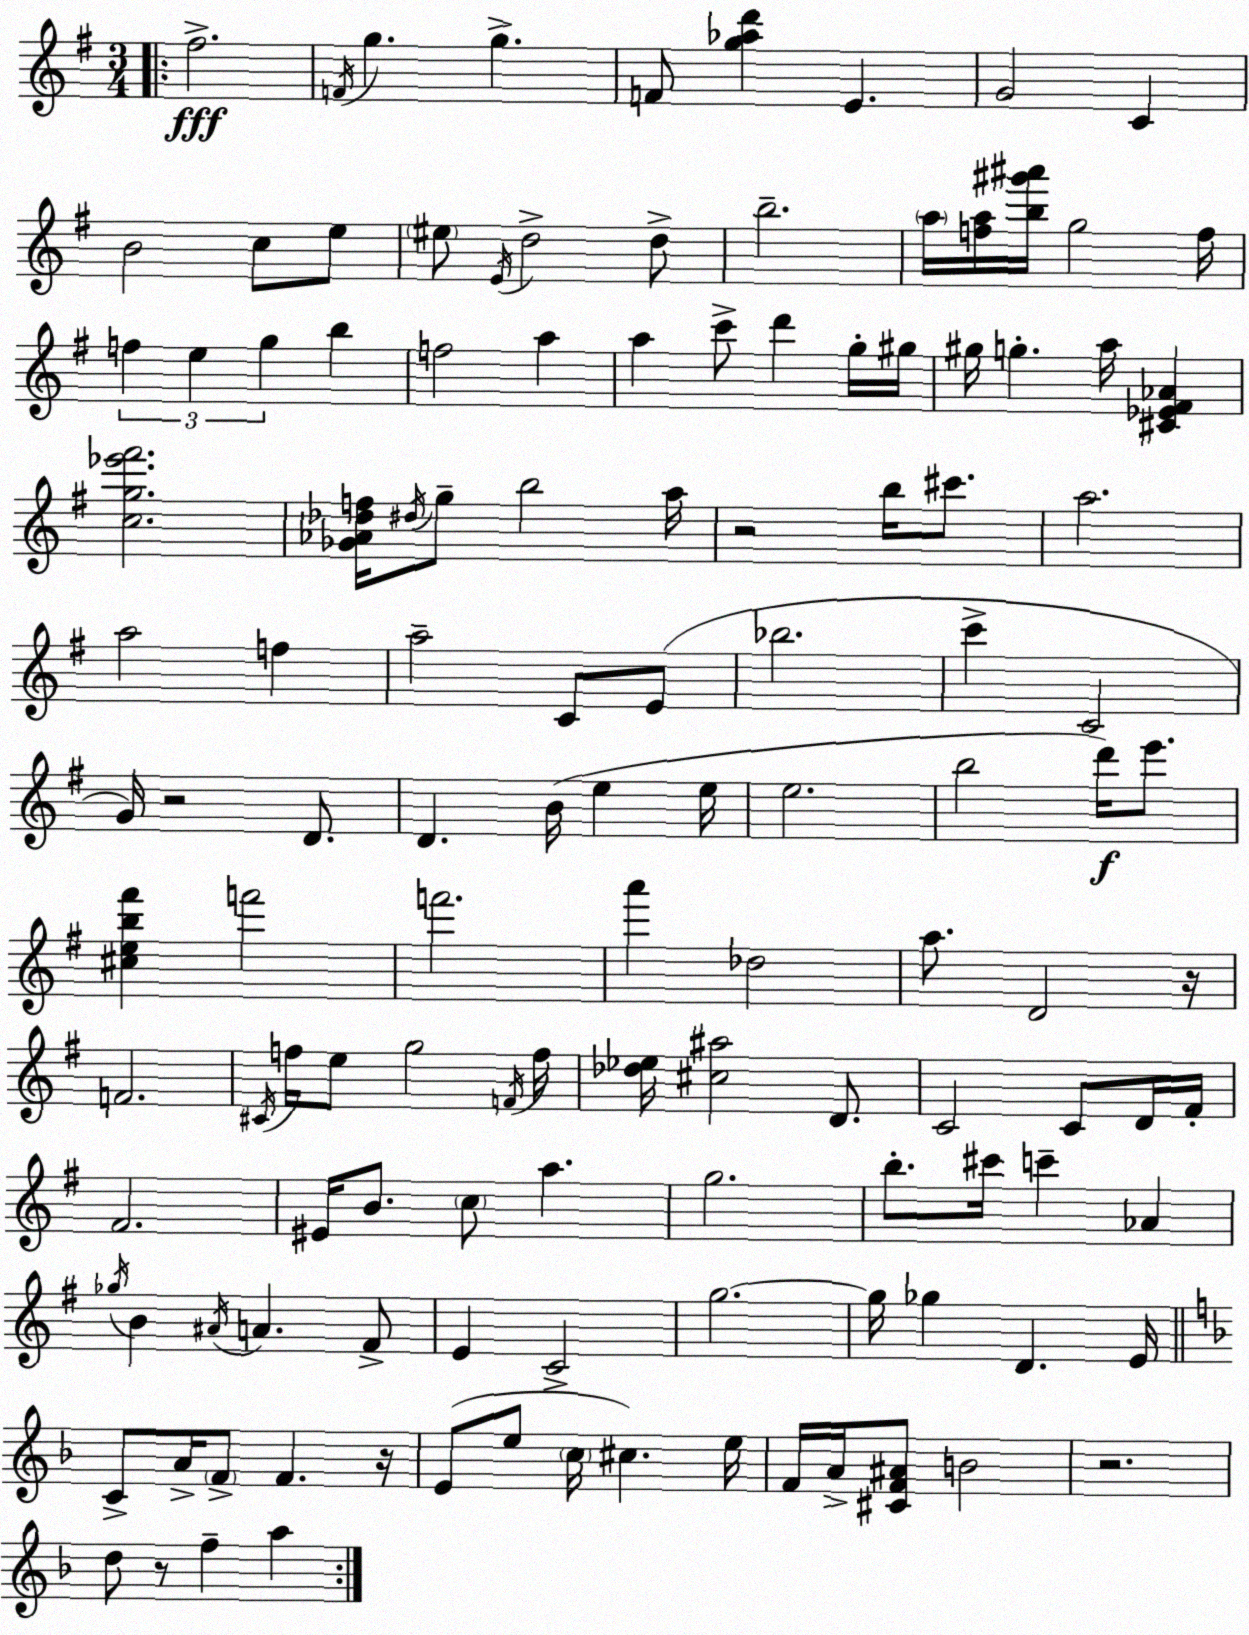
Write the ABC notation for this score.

X:1
T:
M:3/4
L:1/8
K:G
|: !fff!!accent!f6 | {/=F/2} g3 !accent!g3 | =F [g_ad']2 E3 | G4 C2 |
B4 c e | ^e {/=E/2} !accent!d4 !accent!d | !tenuto!b6 | a/2 [=fa]/2 [b^g'^a']/2 =g4 =f/2 |
(3=f2 e2 g2 b2 | =f4 a2 | a2 !accent!c' d'2 .g/2 ^g/2 | ^g/2 .=g3 a/2 [^C_EF_A]2 |
[cg_e'f']6 | [_G_A_d=f]/2 {/^d/2} !tenuto!=g b4 =a/2 | z4 b/2 ^c'3/2 | a6 |
a4 =f2 | !tenuto!a4 C (E | _b6 | !accent!c'2 C4 |
G/2) z4 D3/2 | D3 (B/2 e2 e/2 | e6 | b4 !f!d'/2) e'3/2 |
[^cebf']2 =f'4 | =f'6 | a'2 _d4 | a3/2 D4 z/2 |
=F6 | {/^C/2} =f/2 e g4 {/=F/2} =f/2 | [_d_e]/2 [^c^a]4 =D3/2 | C4 C D/2 .F/2 |
F6 | ^E/2 B3/2 c a3 | g6 | .b3/2 ^c'/2 !tenuto!=c'2 _A2 |
{/_g/2} B2 {/^A/2} =A3 !accent!F | E2 !accent!C4 | g6- | g/2 _g2 D3 E/2 ||
K:Dm
!accent!C !accent!A/2 !accent!F F3 z/2 | (E e c/2 ^c3) e/2 | F/2 !accent!A/2 [^CF^A] =B4 | z6 |
d z !tenuto!f2 a2 :|